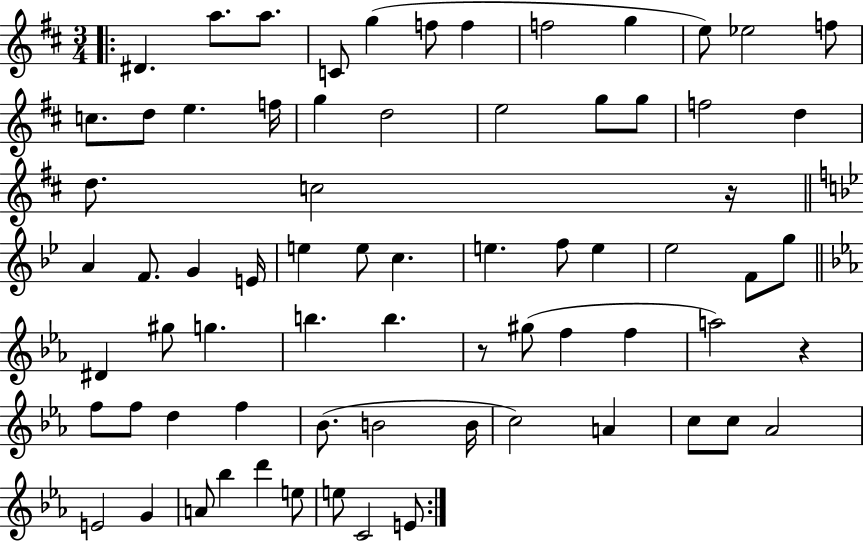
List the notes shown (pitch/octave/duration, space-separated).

D#4/q. A5/e. A5/e. C4/e G5/q F5/e F5/q F5/h G5/q E5/e Eb5/h F5/e C5/e. D5/e E5/q. F5/s G5/q D5/h E5/h G5/e G5/e F5/h D5/q D5/e. C5/h R/s A4/q F4/e. G4/q E4/s E5/q E5/e C5/q. E5/q. F5/e E5/q Eb5/h F4/e G5/e D#4/q G#5/e G5/q. B5/q. B5/q. R/e G#5/e F5/q F5/q A5/h R/q F5/e F5/e D5/q F5/q Bb4/e. B4/h B4/s C5/h A4/q C5/e C5/e Ab4/h E4/h G4/q A4/e Bb5/q D6/q E5/e E5/e C4/h E4/e